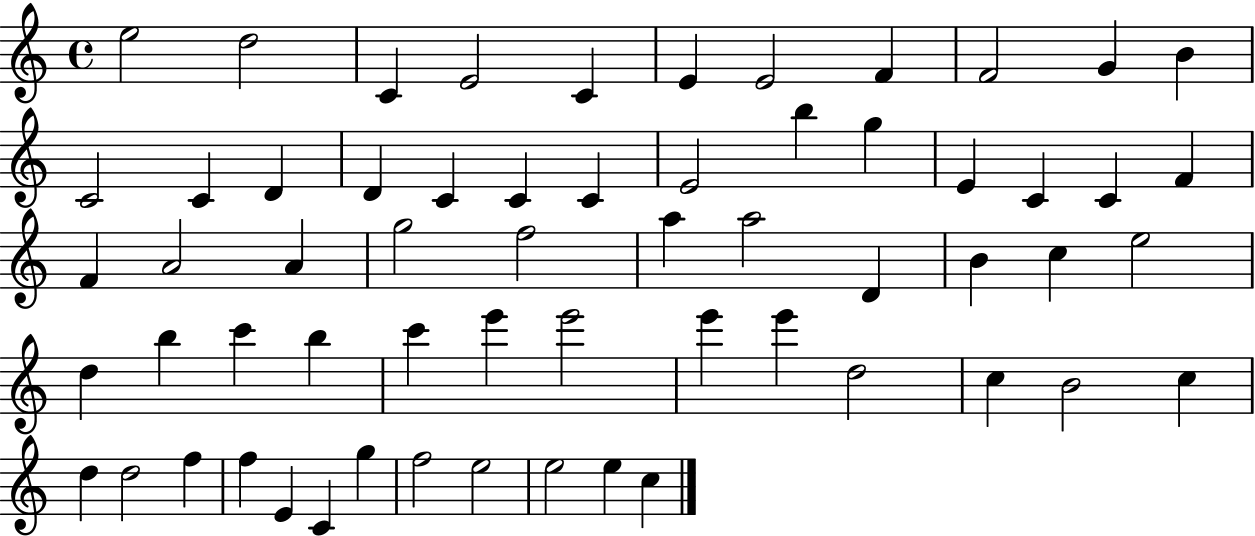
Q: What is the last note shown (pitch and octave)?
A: C5